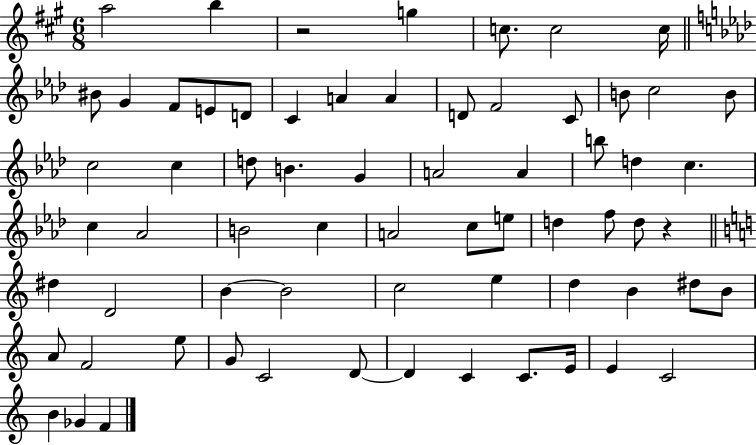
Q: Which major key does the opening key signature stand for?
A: A major